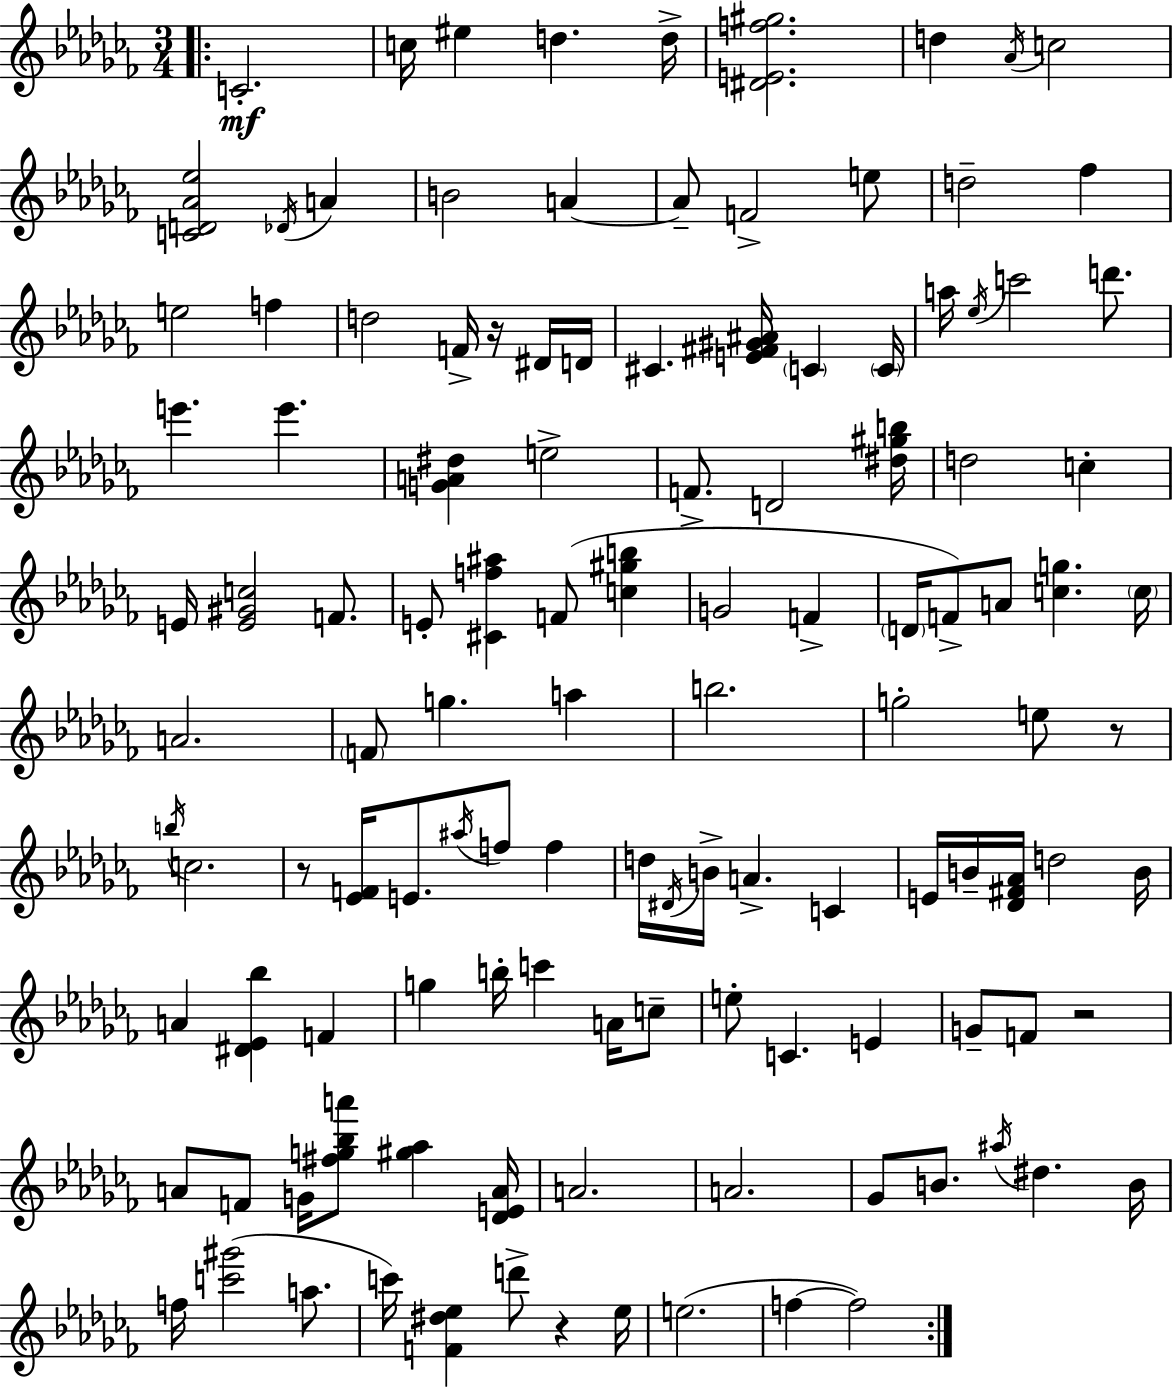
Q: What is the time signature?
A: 3/4